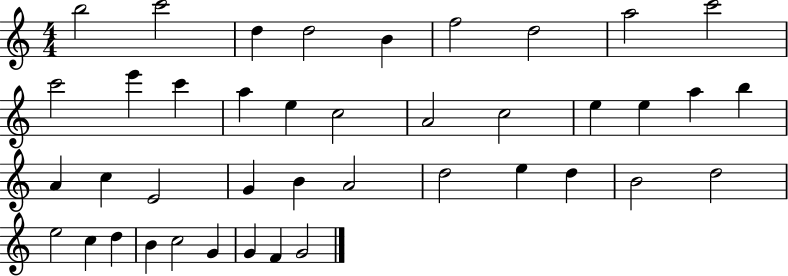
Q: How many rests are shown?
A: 0